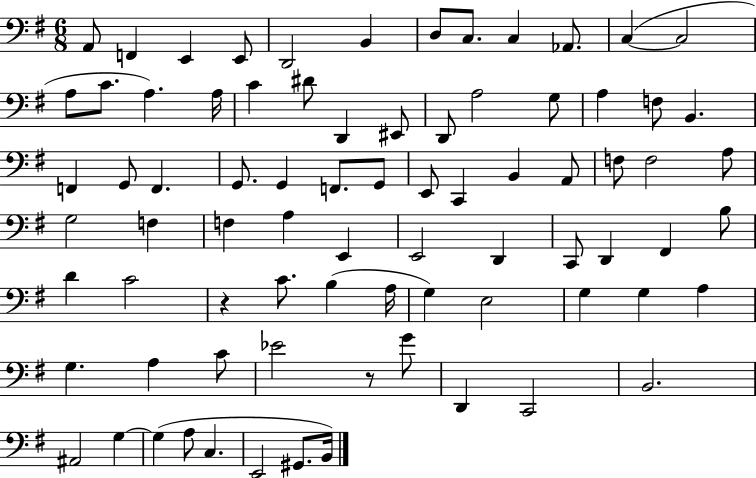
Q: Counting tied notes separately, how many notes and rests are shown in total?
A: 79